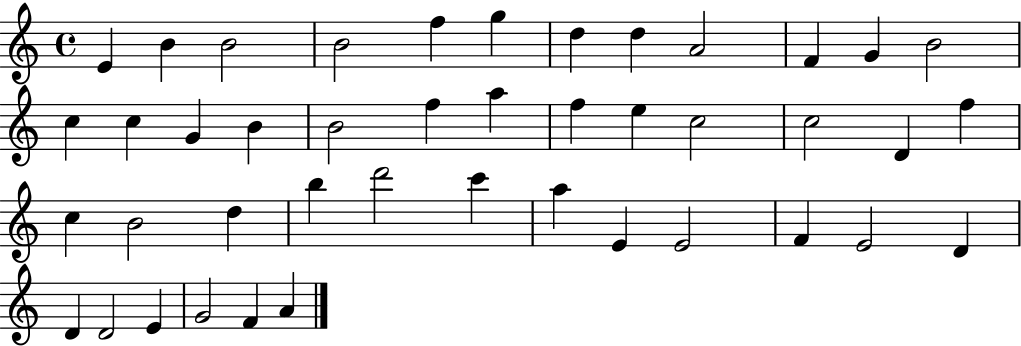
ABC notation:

X:1
T:
M:C
L:1/8
K:C
E2 B2 B4 | B4 f2 g2 | d2 d2 A4 | F2 G2 B4 |
c2 c2 G2 B2 | B4 f2 a2 | f2 e2 c4 | c4 D2 f2 |
c2 B4 d2 | b2 d'4 c'2 | a2 E2 E4 | F2 E4 D2 |
D2 D4 E2 | G4 F2 A2 |]